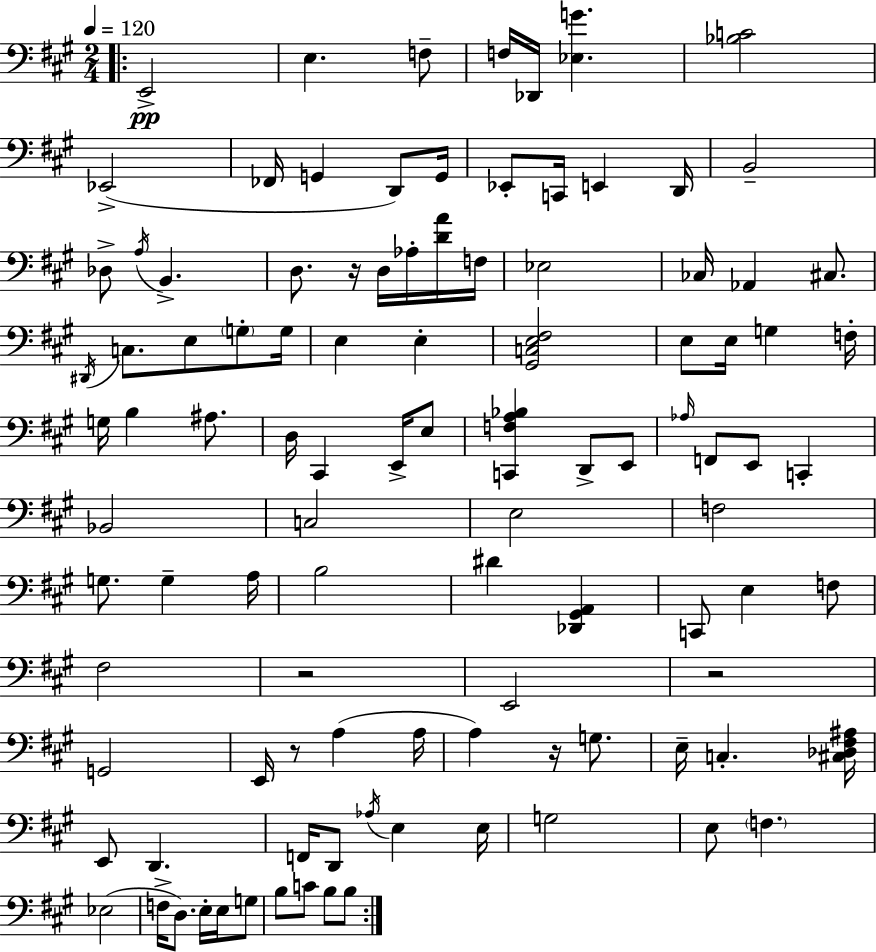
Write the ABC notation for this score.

X:1
T:
M:2/4
L:1/8
Q:1/4=120
K:A clef=bass
|: !pp!!accent!E,,4 | E,3 !tenuto!=F, | =F,/2 _D,,/2 [_E,=G]3 | [_B,=C]4 |
(!accent!_E,,4 | _F,,/2 =G,,2 D,,) =G,,/2 | ._E,, =C,,/2 =E,,2 D,,/2 | !tenuto!B,,4 |
!accent!_D, {/A,/2} !accent!B,,3 | D,3/2 z/2 D,/2 ._A,/2 [D=A]/2 =F,/2 | _E,4 | _C,/2 _A,,2 ^C,3/2 |
{/^D,,/2} =C,3/2 E, .=G, =G,/2 | E,2 .E,2 | [G,,=C,E,F,]4 | E, E,/2 =G,2 .=F,/2 |
=G,/2 B,2 ^A,3/2 | D,/2 C,,2 !accent!E,,/2 E, | [=C,,=F,A,_B,]2 !accent!D,, E,, | {_A,/2} =F,, E,, .=C,,2 |
_B,,4 | =C,4 | E,4 | =F,4 |
=G,3/2 !tenuto!=G,2 A,/2 | B,4 | ^D2 [_D,,G,,A,,]2 | =C,, E,2 =F, |
F,4 | z4 | E,,4 | z4 |
=G,,4 | E,,/2 z (A,2 A,/2 | A,2) z/2 =G,3/2 | !tenuto!E,/2 .=C,3 [^C,_D,F,^A,]/2 |
E,, D,,3 | =F,,/2 D,, {/_A,/2} E,2 E,/2 | =G,4 | E, =F,3 |
(_E,4 | !accent!=F,/2 D,3/2) .E,/2 E,/2 =G, | B, =C B, B, :|